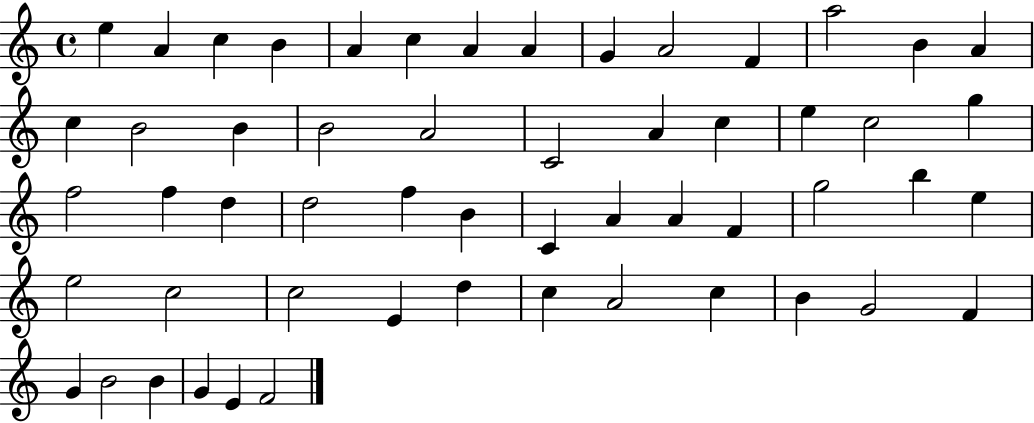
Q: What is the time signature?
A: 4/4